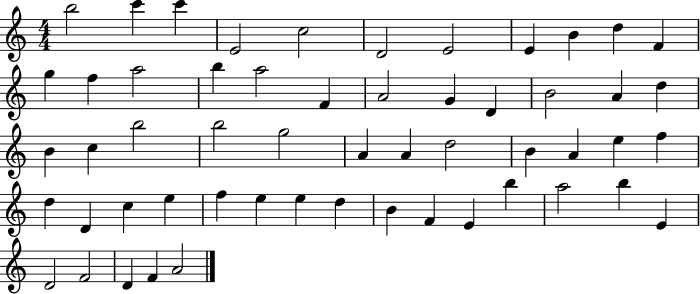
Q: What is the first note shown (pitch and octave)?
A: B5